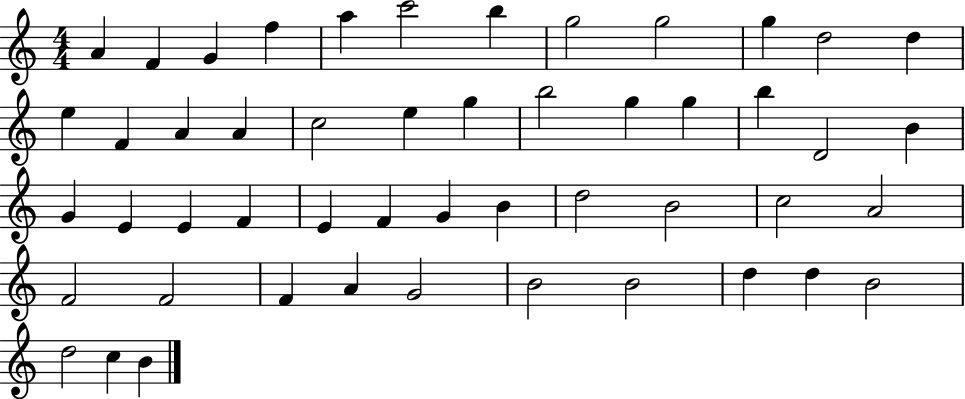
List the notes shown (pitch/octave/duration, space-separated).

A4/q F4/q G4/q F5/q A5/q C6/h B5/q G5/h G5/h G5/q D5/h D5/q E5/q F4/q A4/q A4/q C5/h E5/q G5/q B5/h G5/q G5/q B5/q D4/h B4/q G4/q E4/q E4/q F4/q E4/q F4/q G4/q B4/q D5/h B4/h C5/h A4/h F4/h F4/h F4/q A4/q G4/h B4/h B4/h D5/q D5/q B4/h D5/h C5/q B4/q